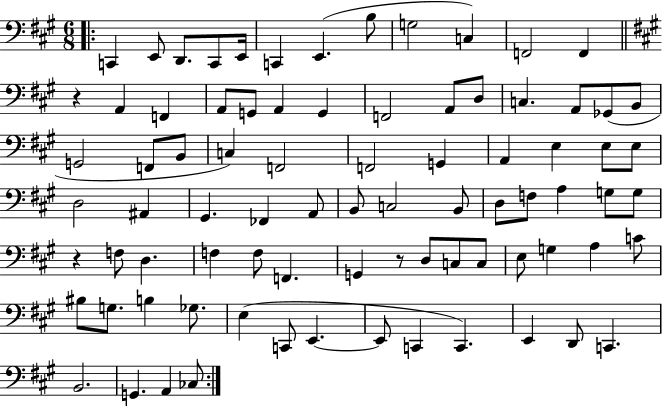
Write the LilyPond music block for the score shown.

{
  \clef bass
  \numericTimeSignature
  \time 6/8
  \key a \major
  \repeat volta 2 { \bar ".|:" c,4 e,8 d,8. c,8 e,16 | c,4 e,4.( b8 | g2 c4) | f,2 f,4 | \break \bar "||" \break \key a \major r4 a,4 f,4 | a,8 g,8 a,4 g,4 | f,2 a,8 d8 | c4. a,8 ges,8( b,8 | \break g,2 f,8 b,8 | c4) f,2 | f,2 g,4 | a,4 e4 e8 e8 | \break d2 ais,4 | gis,4. fes,4 a,8 | b,8 c2 b,8 | d8 f8 a4 g8 g8 | \break r4 f8 d4. | f4 f8 f,4. | g,4 r8 d8 c8 c8 | e8 g4 a4 c'8 | \break bis8 g8. b4 ges8. | e4( c,8 e,4.~ | e,8 c,4 c,4.) | e,4 d,8 c,4. | \break b,2. | g,4. a,4 ces8 | }
}